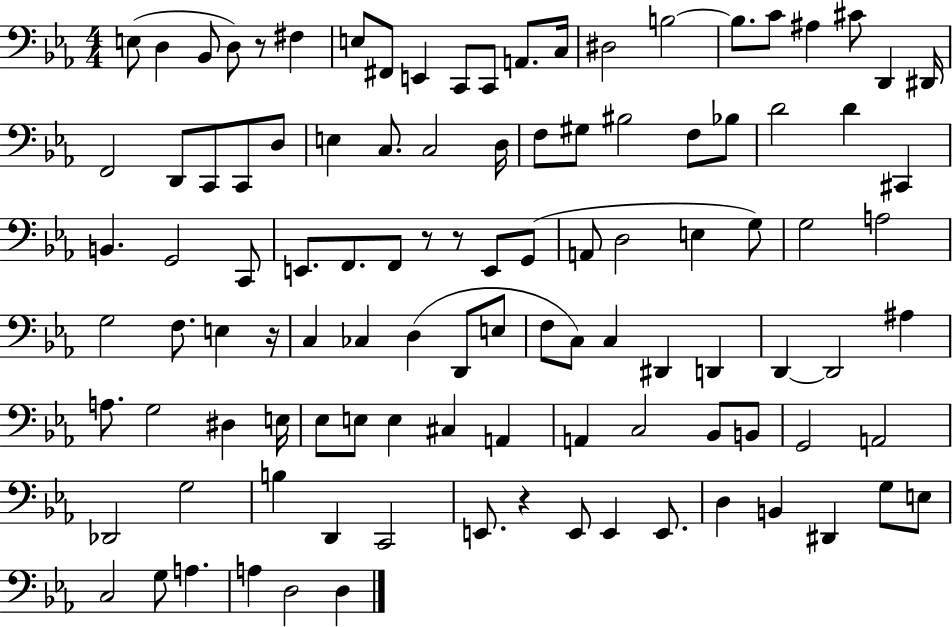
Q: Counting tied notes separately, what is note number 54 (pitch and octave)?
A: E3